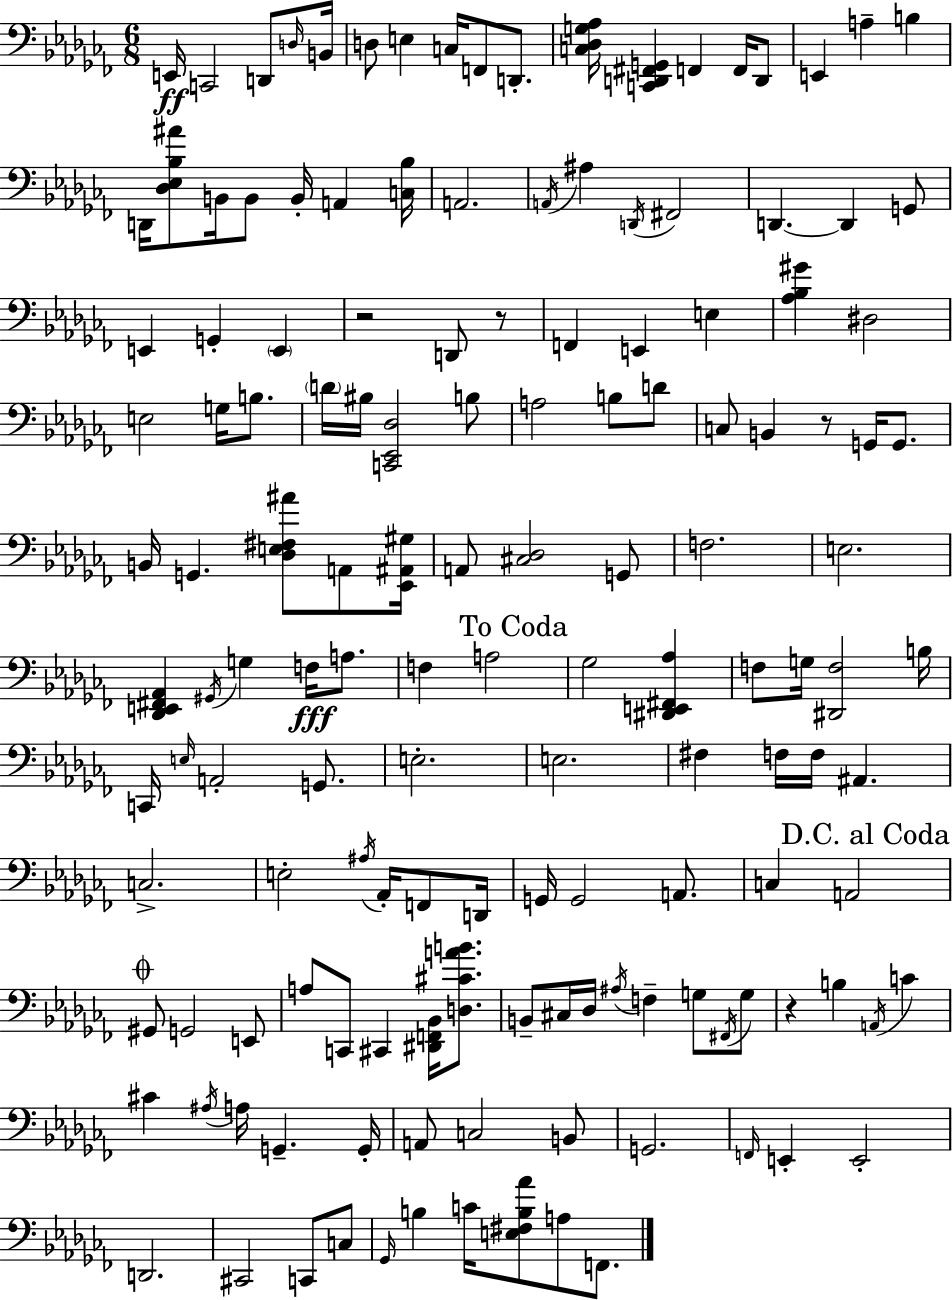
X:1
T:
M:6/8
L:1/8
K:Abm clef=bass
!ff!=E,,/2 =C,,4 =D,, {=D,/2} =B,,/2 | =D, =E,2 =C,/2 =F,, .=D,,3/2 | [=C,D,=G,A,]/2 [=C,,=D,,^F,,=G,,]2 =F,,2 =F,,/2 =D,, | =E,,2 !tenuto!=A,2 =B,2 |
=D,,/2 [_D,E,B,^A] =B,,/2 =B,, .=B,,/2 =A,,2 [=C,_B,]/2 | =A,,6 | {/=A,,/2} ^A,2 {/=D,,/2} ^F,,4 | =D,,3- =D,,2 =G,, |
=E,,2 .=G,,2 =E,,2 | z4 =D,, z | =F,,2 =E,,2 =E,2 | [A,B,^G]2 ^D,4 |
=E,4 =G,/2 =B,3/2 | =D/2 ^B,/2 [=C,,E,,_D,]4 =B, | =A,4 =B, =D | =C, =B,,2 z =G,,/2 =G,,3/2 |
=B,,/2 =G,,3 [D,=E,^F,^A] =A,, [_E,,^A,,^G,]/2 | =A,, [^C,D,]4 =G,, | =F,6 | =E,6 |
[D,,=E,,^F,,A,,]2 {/^G,,/2} =G,2 !fff!=F,/2 =A,3/2 | =F,2 =A,4 "^To Coda"| G,4 [^D,,=E,,^F,,A,]2 | =F, =G,/2 [^D,,=F,]4 =B,/2 |
=C,,/2 {=E,/2} .=A,,4 =G,,3/2 | .=E,6 | =E,6 | ^F,2 =F,/2 =F,/2 ^A,,3 |
!accent!=C,6 | .=E,4 {/^A,/2} ._A,,/2 =F,, =D,,/2 | =G,,/2 =G,,4 =A,,3/2 | =C,2 =A,,4 "^D.C. al Coda"|
!coda!^G,, =G,,4 =E,, | =A, =C,, ^C,,2 [^D,,=F,,B,,]/2 [=D,^C=A=B]3/2 | !tenuto!=B,, ^C,/2 D,/2 {/^A,/2} !tenuto!=F,2 =G, {/^F,,/2} =G, | z2 =B,2 {/=A,,/2} =C2 |
^C2 {/^A,/2} =A,/2 !tenuto!=G,,3 .=G,,/2 | =A,, =C,4 =B,, | =G,,6 | {=F,,/2} .=E,,2 .=E,,4 |
=D,,6 | ^C,,4 =C,, =C, | {G,,/2} =B,2 =C/2 [=E,^F,=B,A] =A, =F,,3/2 |]